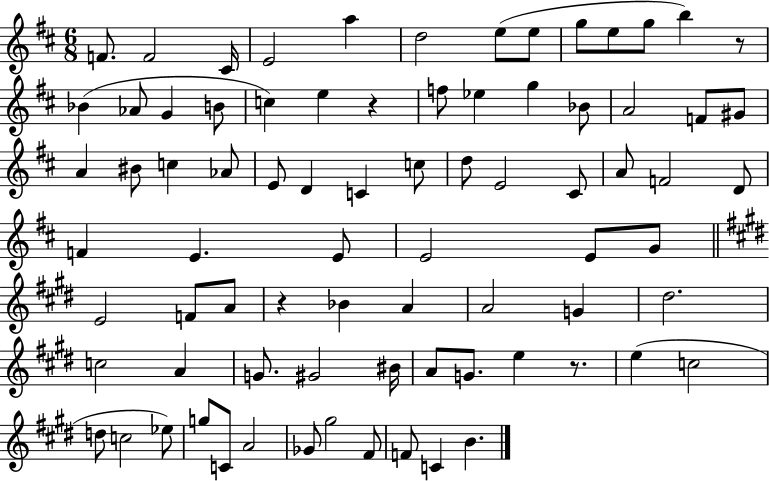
{
  \clef treble
  \numericTimeSignature
  \time 6/8
  \key d \major
  f'8. f'2 cis'16 | e'2 a''4 | d''2 e''8( e''8 | g''8 e''8 g''8 b''4) r8 | \break bes'4( aes'8 g'4 b'8 | c''4) e''4 r4 | f''8 ees''4 g''4 bes'8 | a'2 f'8 gis'8 | \break a'4 bis'8 c''4 aes'8 | e'8 d'4 c'4 c''8 | d''8 e'2 cis'8 | a'8 f'2 d'8 | \break f'4 e'4. e'8 | e'2 e'8 g'8 | \bar "||" \break \key e \major e'2 f'8 a'8 | r4 bes'4 a'4 | a'2 g'4 | dis''2. | \break c''2 a'4 | g'8. gis'2 bis'16 | a'8 g'8. e''4 r8. | e''4( c''2 | \break d''8 c''2 ees''8) | g''8 c'8 a'2 | ges'8 gis''2 fis'8 | f'8 c'4 b'4. | \break \bar "|."
}